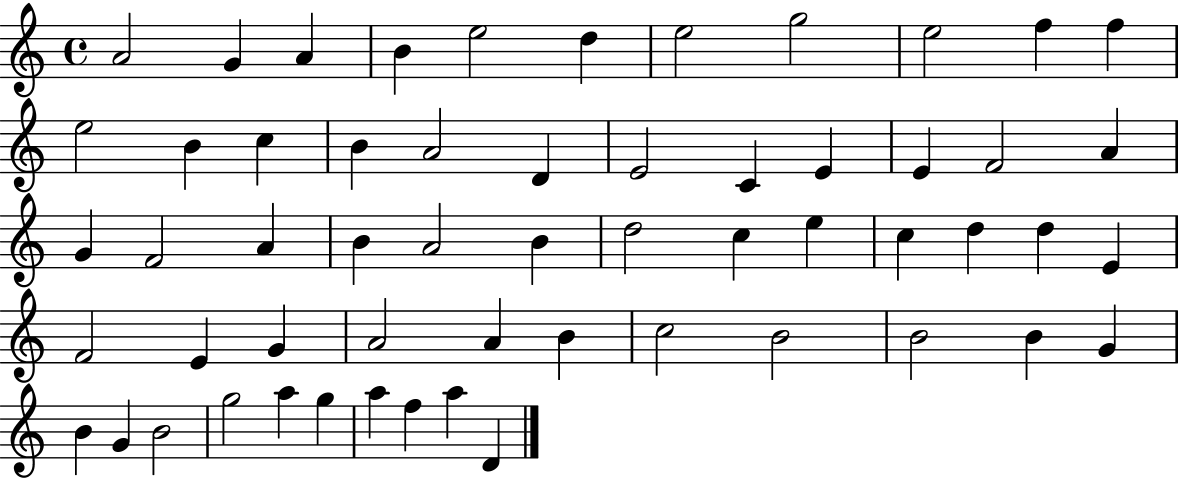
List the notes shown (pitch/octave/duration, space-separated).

A4/h G4/q A4/q B4/q E5/h D5/q E5/h G5/h E5/h F5/q F5/q E5/h B4/q C5/q B4/q A4/h D4/q E4/h C4/q E4/q E4/q F4/h A4/q G4/q F4/h A4/q B4/q A4/h B4/q D5/h C5/q E5/q C5/q D5/q D5/q E4/q F4/h E4/q G4/q A4/h A4/q B4/q C5/h B4/h B4/h B4/q G4/q B4/q G4/q B4/h G5/h A5/q G5/q A5/q F5/q A5/q D4/q